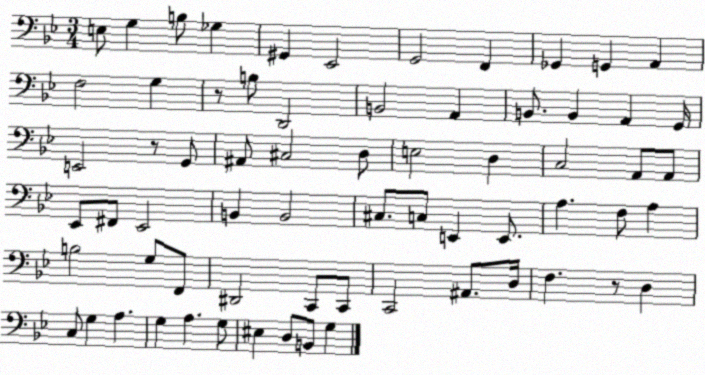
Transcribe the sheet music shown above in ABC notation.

X:1
T:
M:3/4
L:1/8
K:Bb clef=bass
=E, G,2 =B, _G,2 | ^G,,2 E,,4 | G,,4 F,,2 | _G,,2 =G,,2 A,,2 |
F,4 G,2 | z =B, D,,4 | =B,,4 A,,2 | =B,,3/2 =B,,2 A,,2 G,,/2 |
=E,,4 z G,, | ^A,, ^C,4 D, | =E,4 D,2 | C,4 A,, A,, |
E,, ^F,, E,,4 | =B,,2 =B,,4 | ^C,3/2 =C, =E,,2 =E,,3/2 | A,3 F, A,2 |
=B,4 G, F,, | ^D,,4 C,, C,, | C,,4 ^A,,3/2 D,/2 | F,3 z D,2 |
C, G,2 A,3 | G,2 A,3 G, | ^E,2 D, =B,, G,2 |]